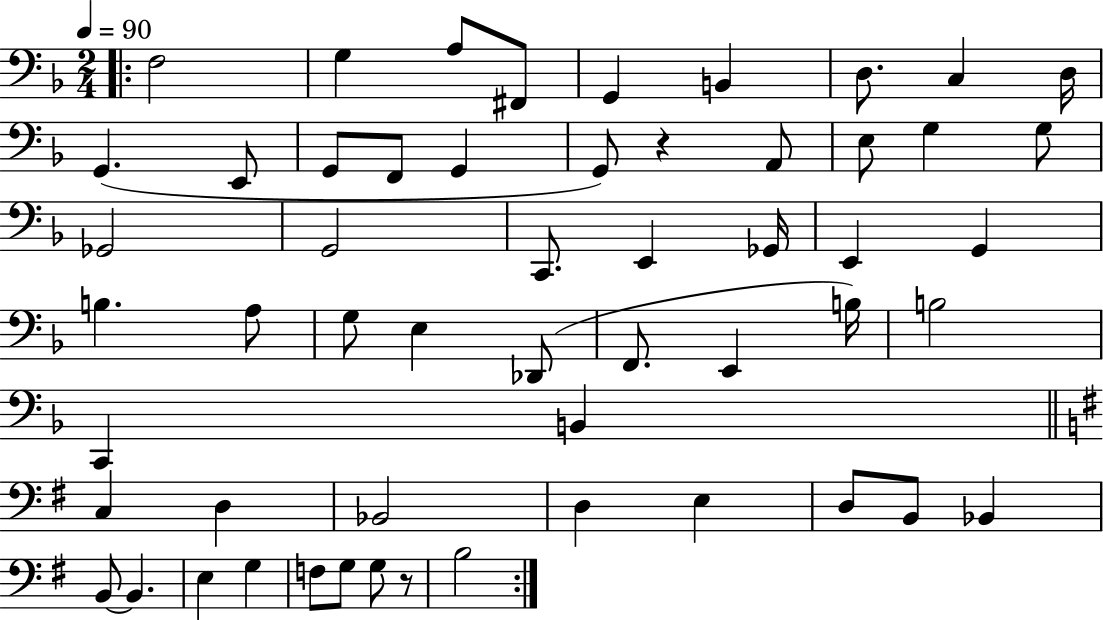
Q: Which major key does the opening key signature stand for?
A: F major